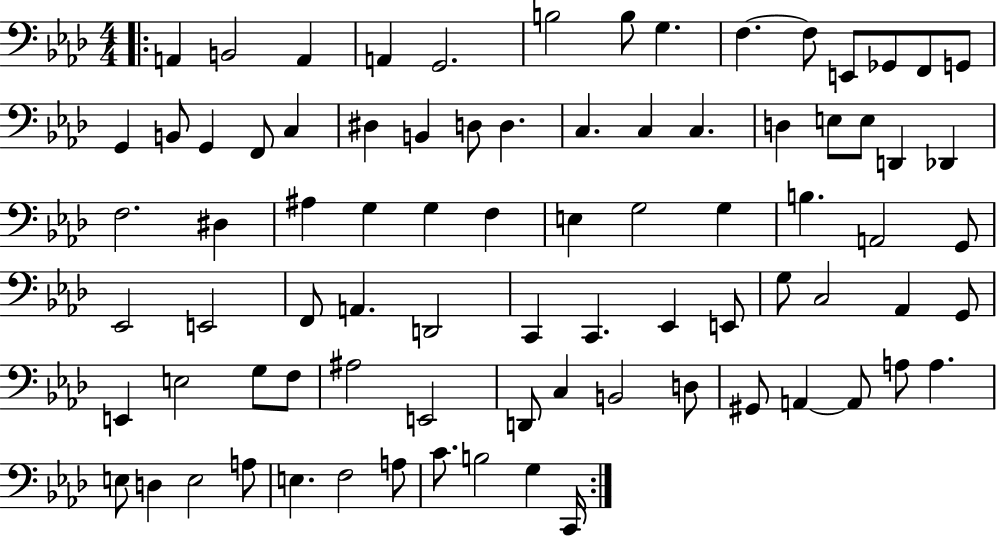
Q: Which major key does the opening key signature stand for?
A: Ab major